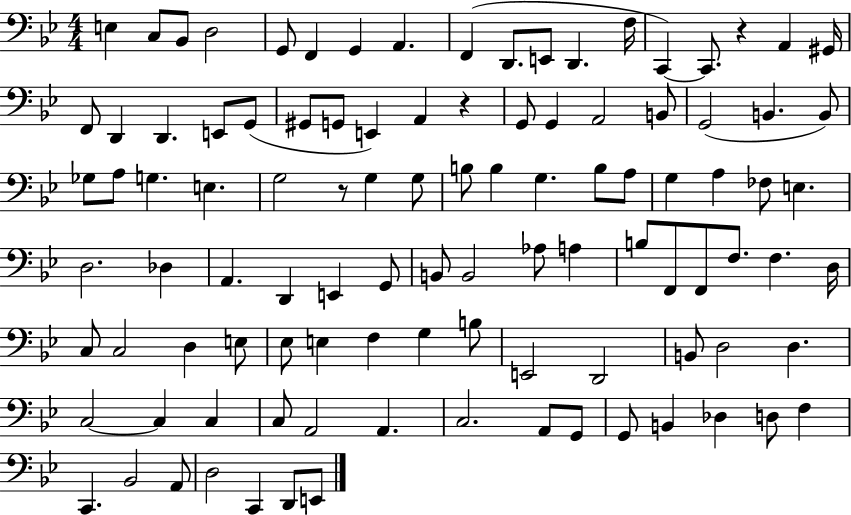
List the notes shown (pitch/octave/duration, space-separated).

E3/q C3/e Bb2/e D3/h G2/e F2/q G2/q A2/q. F2/q D2/e. E2/e D2/q. F3/s C2/q C2/e. R/q A2/q G#2/s F2/e D2/q D2/q. E2/e G2/e G#2/e G2/e E2/q A2/q R/q G2/e G2/q A2/h B2/e G2/h B2/q. B2/e Gb3/e A3/e G3/q. E3/q. G3/h R/e G3/q G3/e B3/e B3/q G3/q. B3/e A3/e G3/q A3/q Fb3/e E3/q. D3/h. Db3/q A2/q. D2/q E2/q G2/e B2/e B2/h Ab3/e A3/q B3/e F2/e F2/e F3/e. F3/q. D3/s C3/e C3/h D3/q E3/e Eb3/e E3/q F3/q G3/q B3/e E2/h D2/h B2/e D3/h D3/q. C3/h C3/q C3/q C3/e A2/h A2/q. C3/h. A2/e G2/e G2/e B2/q Db3/q D3/e F3/q C2/q. Bb2/h A2/e D3/h C2/q D2/e E2/e